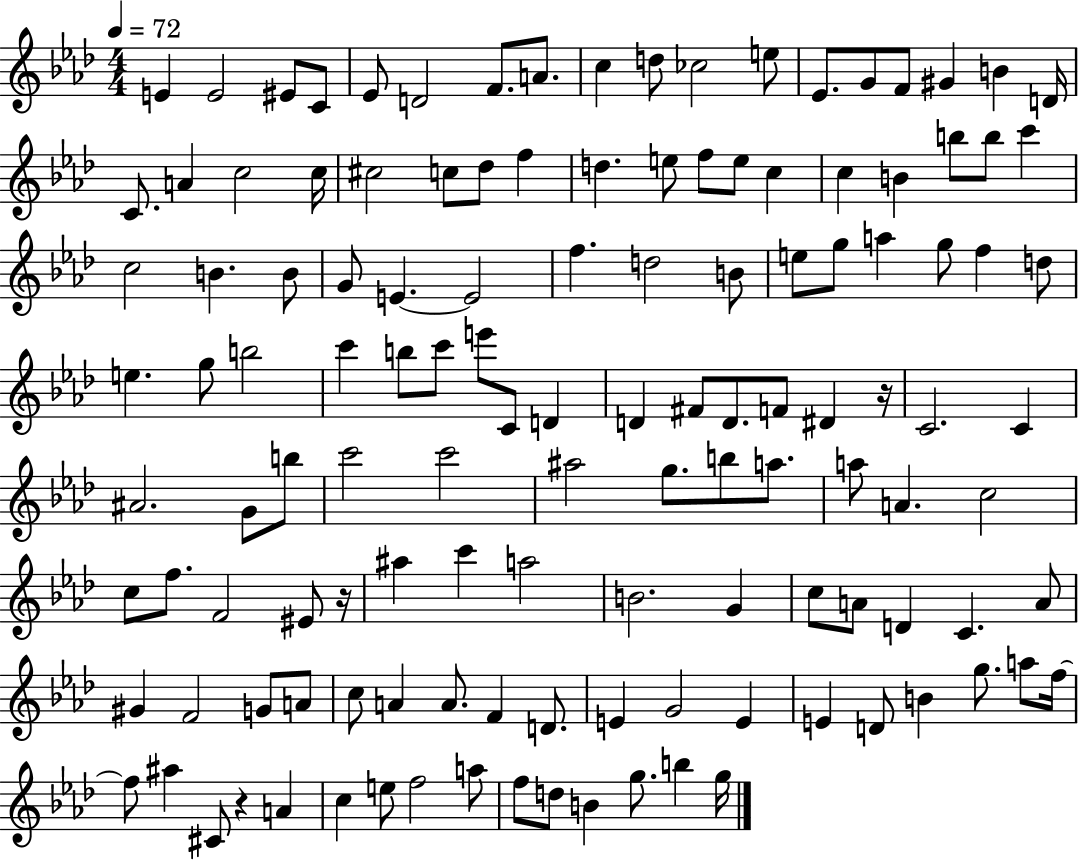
E4/q E4/h E#4/e C4/e Eb4/e D4/h F4/e. A4/e. C5/q D5/e Cb5/h E5/e Eb4/e. G4/e F4/e G#4/q B4/q D4/s C4/e. A4/q C5/h C5/s C#5/h C5/e Db5/e F5/q D5/q. E5/e F5/e E5/e C5/q C5/q B4/q B5/e B5/e C6/q C5/h B4/q. B4/e G4/e E4/q. E4/h F5/q. D5/h B4/e E5/e G5/e A5/q G5/e F5/q D5/e E5/q. G5/e B5/h C6/q B5/e C6/e E6/e C4/e D4/q D4/q F#4/e D4/e. F4/e D#4/q R/s C4/h. C4/q A#4/h. G4/e B5/e C6/h C6/h A#5/h G5/e. B5/e A5/e. A5/e A4/q. C5/h C5/e F5/e. F4/h E#4/e R/s A#5/q C6/q A5/h B4/h. G4/q C5/e A4/e D4/q C4/q. A4/e G#4/q F4/h G4/e A4/e C5/e A4/q A4/e. F4/q D4/e. E4/q G4/h E4/q E4/q D4/e B4/q G5/e. A5/e F5/s F5/e A#5/q C#4/e R/q A4/q C5/q E5/e F5/h A5/e F5/e D5/e B4/q G5/e. B5/q G5/s